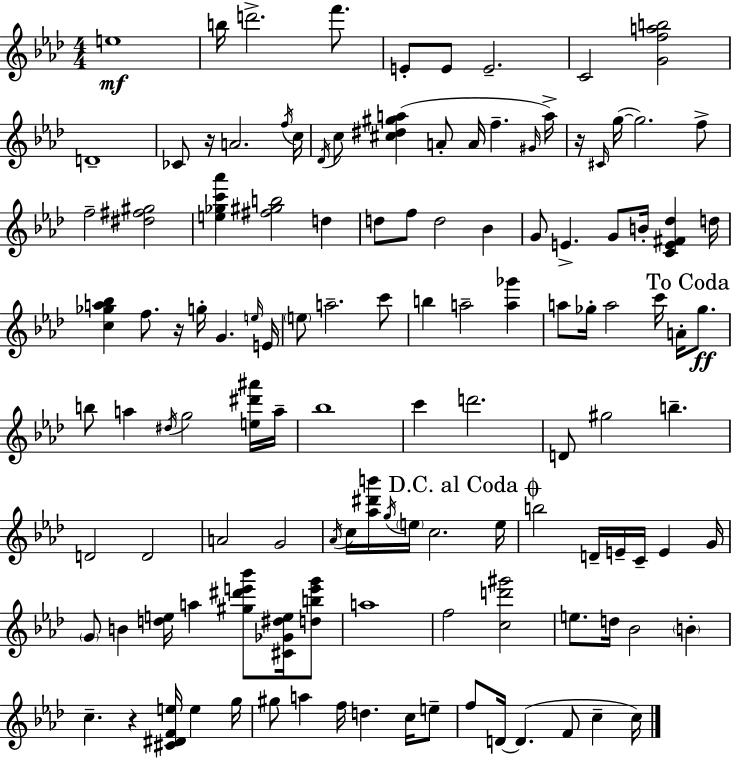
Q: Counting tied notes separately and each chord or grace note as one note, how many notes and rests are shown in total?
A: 122